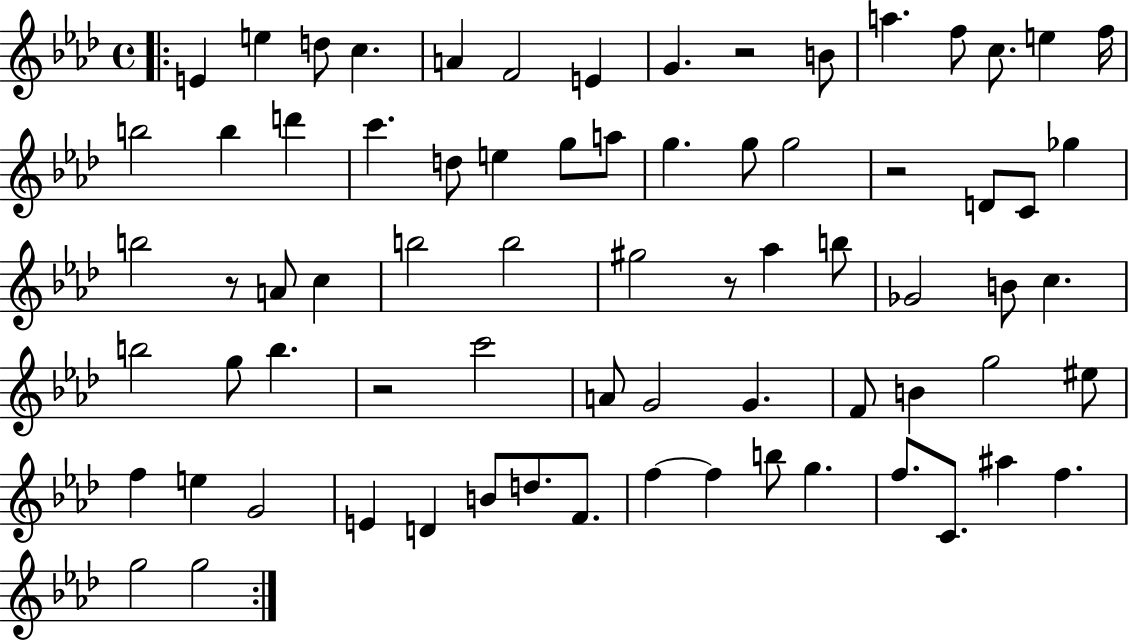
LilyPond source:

{
  \clef treble
  \time 4/4
  \defaultTimeSignature
  \key aes \major
  \repeat volta 2 { \bar ".|:" e'4 e''4 d''8 c''4. | a'4 f'2 e'4 | g'4. r2 b'8 | a''4. f''8 c''8. e''4 f''16 | \break b''2 b''4 d'''4 | c'''4. d''8 e''4 g''8 a''8 | g''4. g''8 g''2 | r2 d'8 c'8 ges''4 | \break b''2 r8 a'8 c''4 | b''2 b''2 | gis''2 r8 aes''4 b''8 | ges'2 b'8 c''4. | \break b''2 g''8 b''4. | r2 c'''2 | a'8 g'2 g'4. | f'8 b'4 g''2 eis''8 | \break f''4 e''4 g'2 | e'4 d'4 b'8 d''8. f'8. | f''4~ f''4 b''8 g''4. | f''8. c'8. ais''4 f''4. | \break g''2 g''2 | }
}